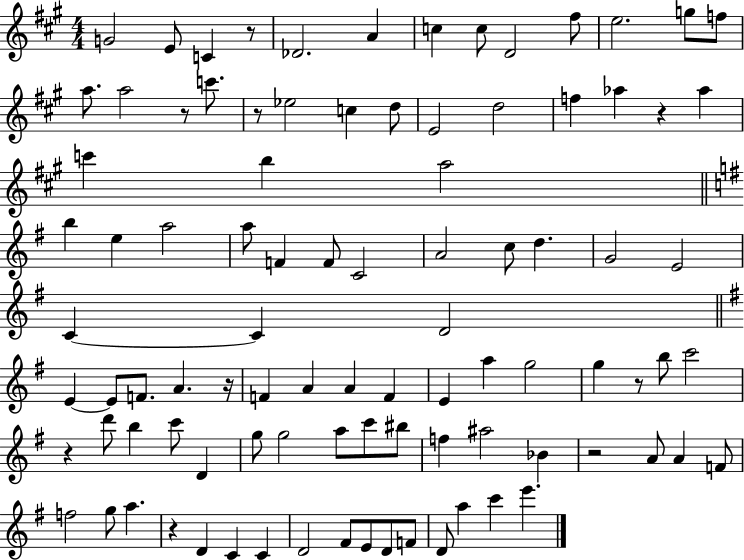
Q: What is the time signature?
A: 4/4